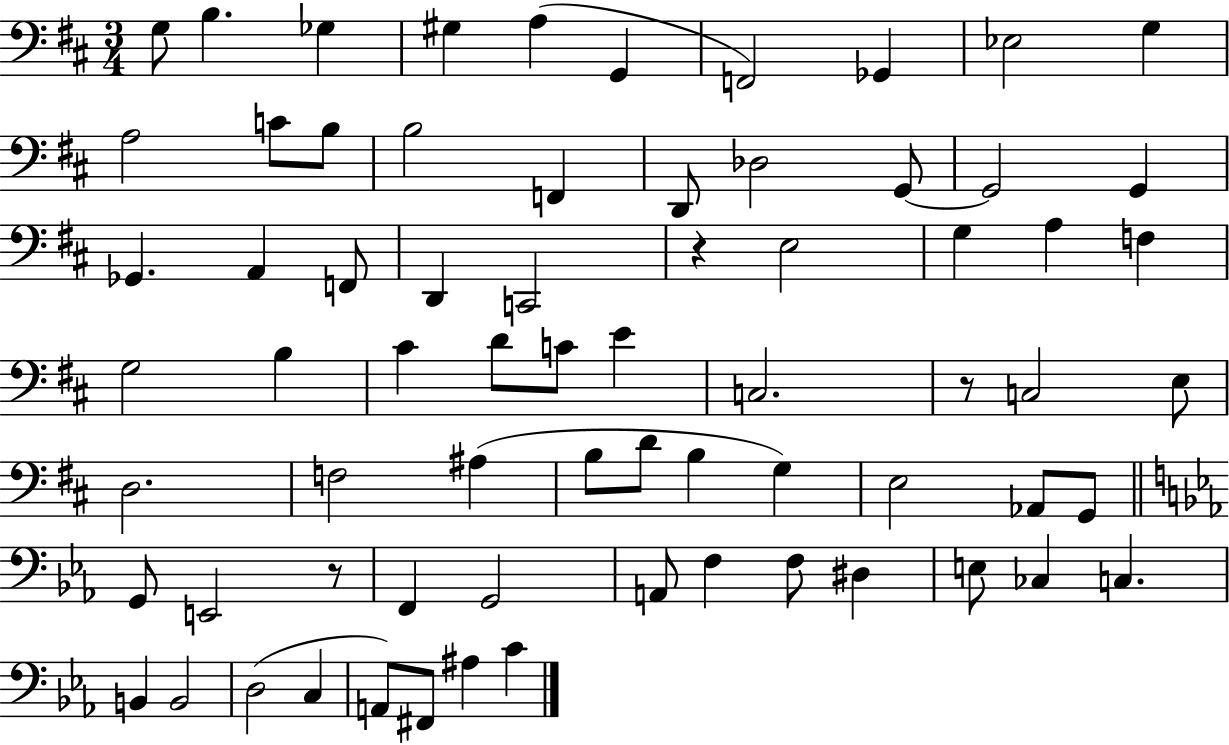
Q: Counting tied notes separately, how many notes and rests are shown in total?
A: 70